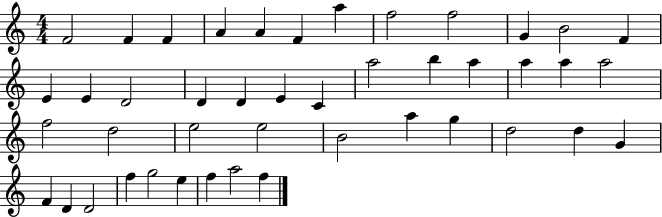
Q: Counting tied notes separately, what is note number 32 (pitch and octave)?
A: G5